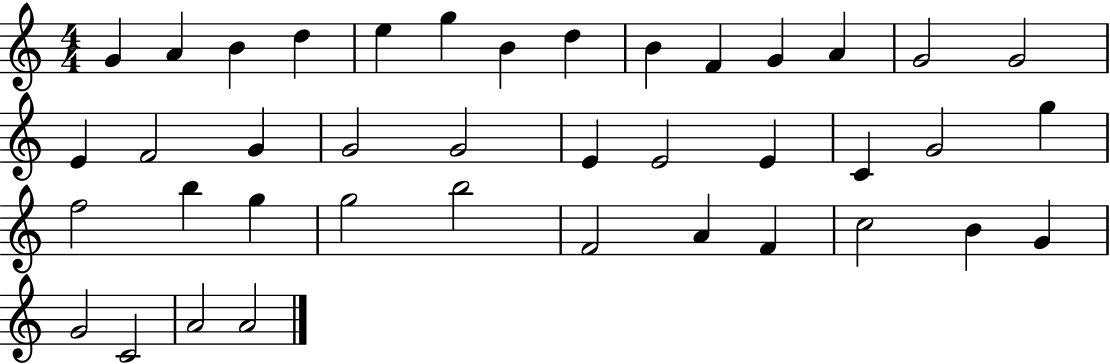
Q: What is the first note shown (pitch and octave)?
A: G4